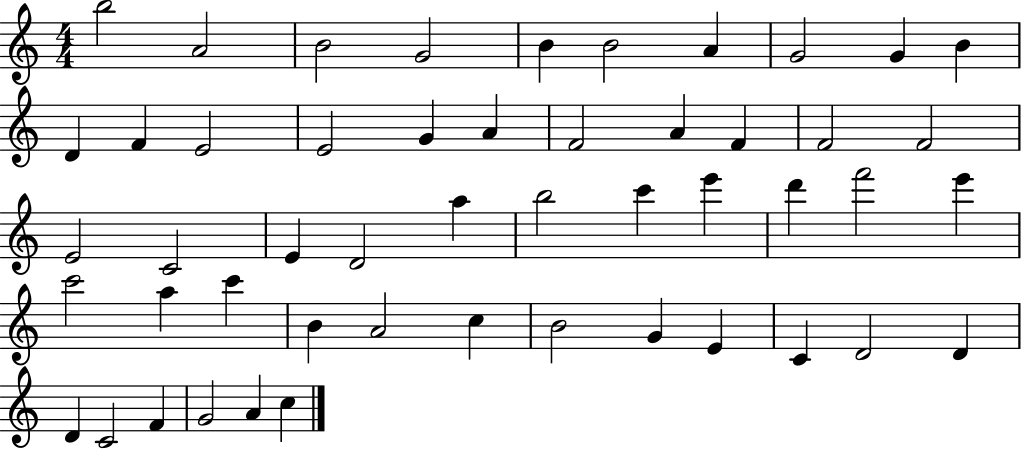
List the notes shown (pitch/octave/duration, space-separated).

B5/h A4/h B4/h G4/h B4/q B4/h A4/q G4/h G4/q B4/q D4/q F4/q E4/h E4/h G4/q A4/q F4/h A4/q F4/q F4/h F4/h E4/h C4/h E4/q D4/h A5/q B5/h C6/q E6/q D6/q F6/h E6/q C6/h A5/q C6/q B4/q A4/h C5/q B4/h G4/q E4/q C4/q D4/h D4/q D4/q C4/h F4/q G4/h A4/q C5/q